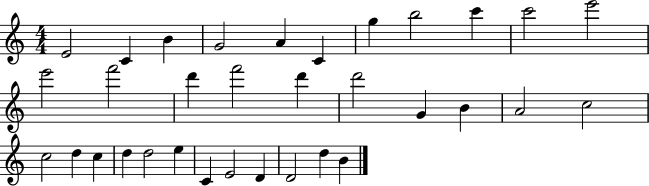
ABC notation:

X:1
T:
M:4/4
L:1/8
K:C
E4 C2 B2 | G4 A2 C2 | g2 b4 c'2 | c'4 e'4 |
e'4 f'4 | d'2 f'4 d'2 | d'4 G2 B2 | A4 c4 |
c4 d2 c2 | d2 d4 e2 | C2 E4 D2 | D4 d2 B2 |]